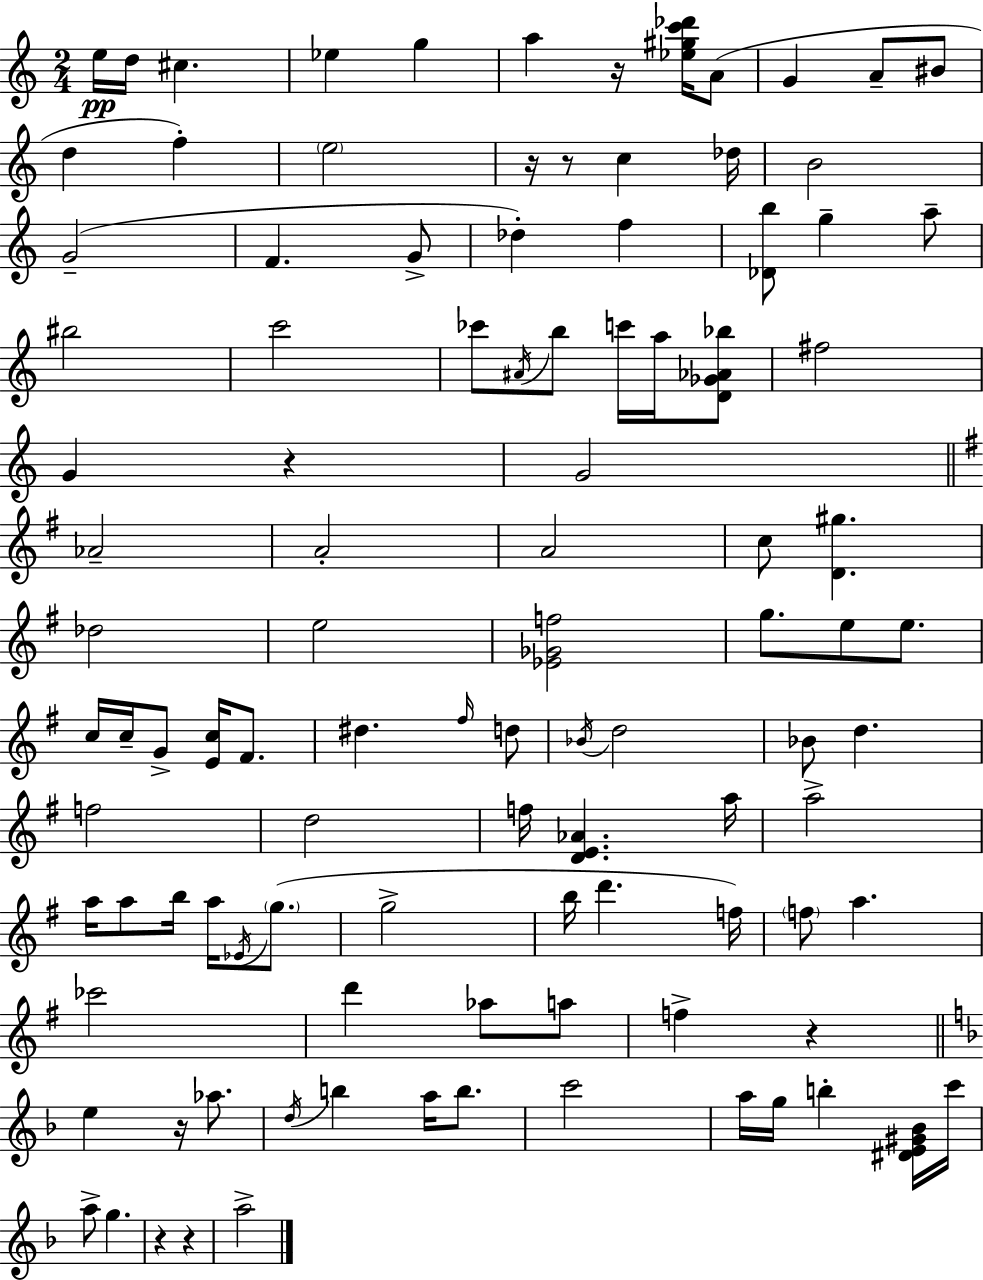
{
  \clef treble
  \numericTimeSignature
  \time 2/4
  \key c \major
  e''16\pp d''16 cis''4. | ees''4 g''4 | a''4 r16 <ees'' gis'' c''' des'''>16 a'8( | g'4 a'8-- bis'8 | \break d''4 f''4-.) | \parenthesize e''2 | r16 r8 c''4 des''16 | b'2 | \break g'2--( | f'4. g'8-> | des''4-.) f''4 | <des' b''>8 g''4-- a''8-- | \break bis''2 | c'''2 | ces'''8 \acciaccatura { ais'16 } b''8 c'''16 a''16 <d' ges' aes' bes''>8 | fis''2 | \break g'4 r4 | g'2 | \bar "||" \break \key g \major aes'2-- | a'2-. | a'2 | c''8 <d' gis''>4. | \break des''2 | e''2 | <ees' ges' f''>2 | g''8. e''8 e''8. | \break c''16 c''16-- g'8-> <e' c''>16 fis'8. | dis''4. \grace { fis''16 } d''8 | \acciaccatura { bes'16 } d''2 | bes'8 d''4. | \break f''2 | d''2 | f''16 <d' e' aes'>4. a''16 | a''2-> | \break a''16 a''8 b''16 a''16 \acciaccatura { ees'16 }( \parenthesize g''8. | g''2-> | b''16 d'''4. f''16) | \parenthesize f''8 a''4. | \break ces'''2 | d'''4 aes''8 a''8 | f''4-> r4 | \bar "||" \break \key d \minor e''4 r16 aes''8. | \acciaccatura { d''16 } b''4 a''16 b''8. | c'''2 | a''16 g''16 b''4-. <dis' e' gis' bes'>16 c'''16 | \break a''8-> g''4. | r4 r4 | a''2-> | \bar "|."
}